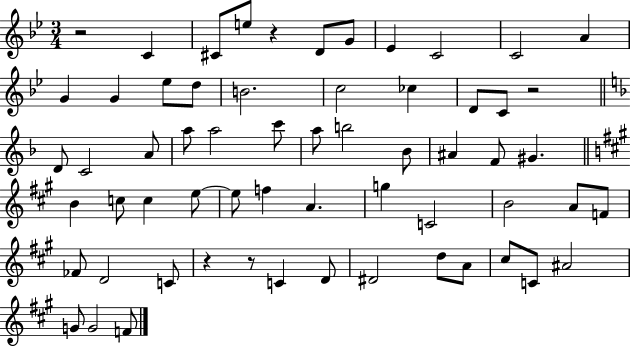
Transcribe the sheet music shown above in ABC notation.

X:1
T:
M:3/4
L:1/8
K:Bb
z4 C2 | ^C =e z2 D G | E2 C4 | C4 A2 |
G2 G2 e d | =B6 | c4 _c2 | D C z4 ||
K:Dm
D C4 A | a a4 c' | a =b4 _B | ^A2 F ^G3 ||
K:A
B2 =c =c2 e- | e =f2 A3 | =g2 =C4 | B4 A =F |
_F D4 =C | z2 z =C2 D | ^D4 =d A | c =C ^A4 |
=G =G4 =F |]